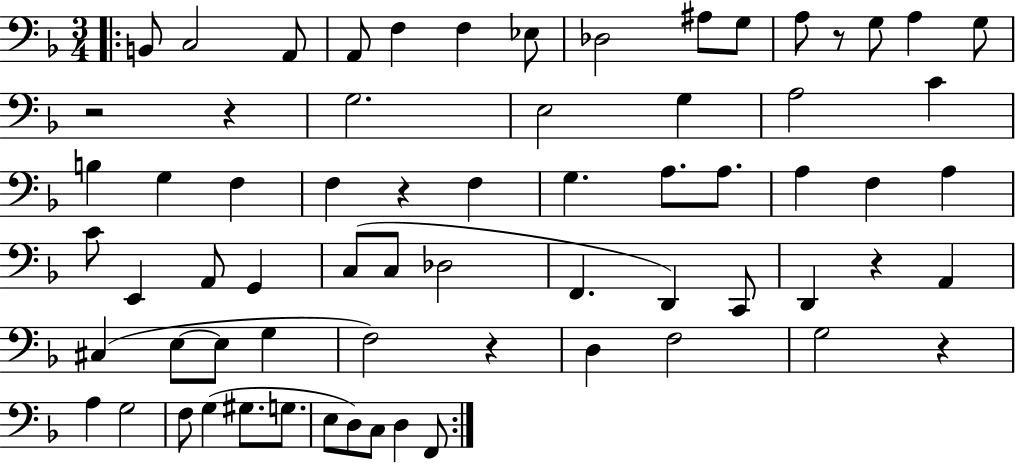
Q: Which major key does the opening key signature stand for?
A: F major